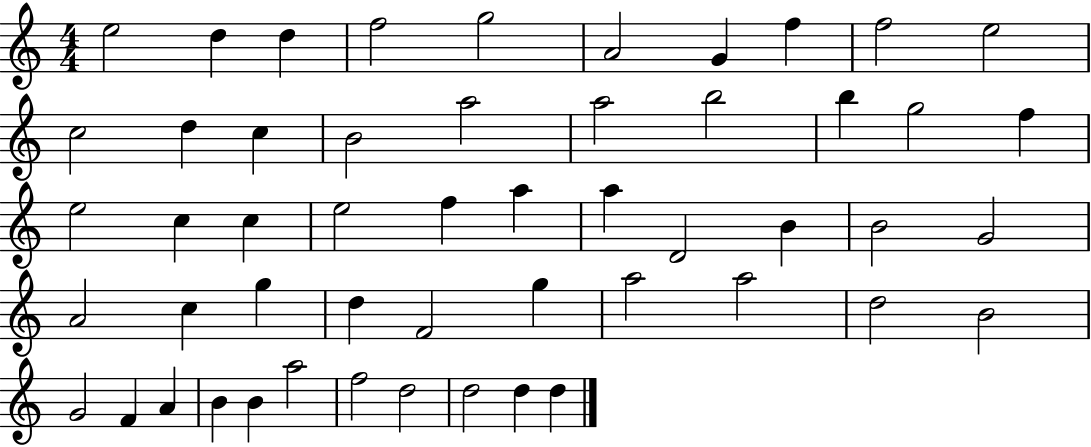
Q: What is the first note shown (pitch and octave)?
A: E5